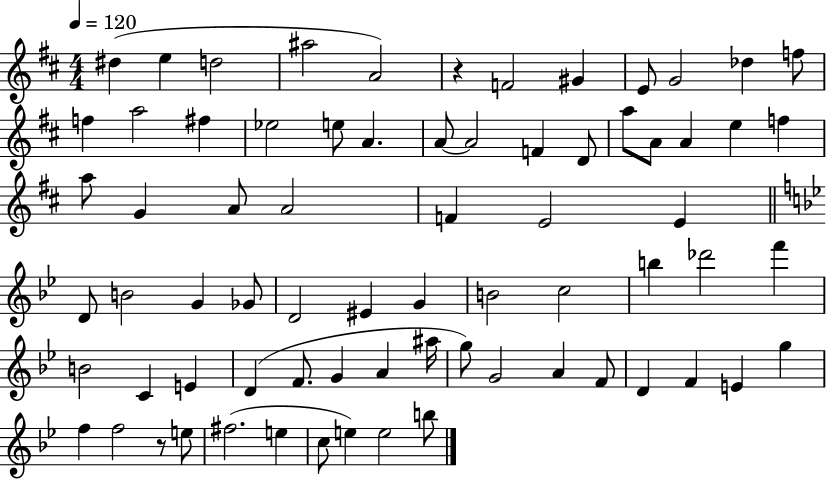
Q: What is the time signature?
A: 4/4